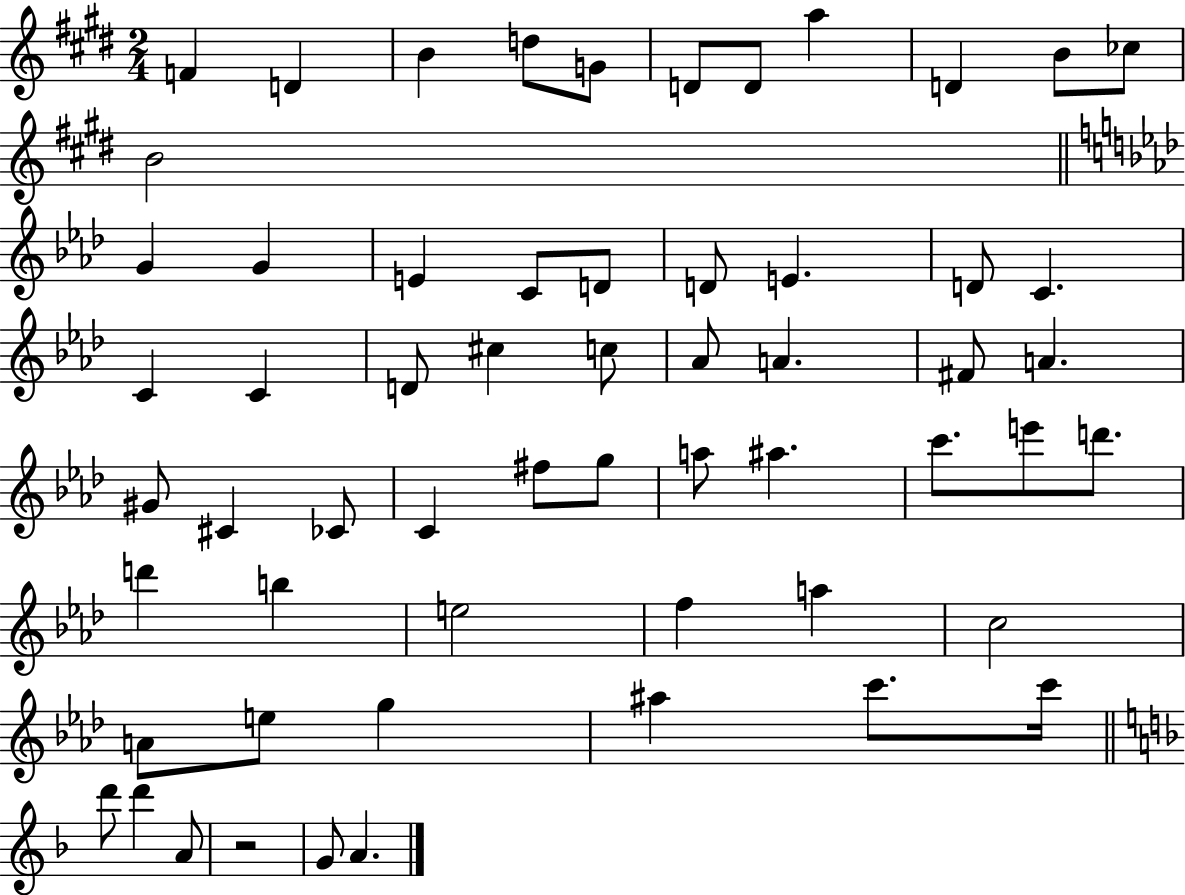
F4/q D4/q B4/q D5/e G4/e D4/e D4/e A5/q D4/q B4/e Cb5/e B4/h G4/q G4/q E4/q C4/e D4/e D4/e E4/q. D4/e C4/q. C4/q C4/q D4/e C#5/q C5/e Ab4/e A4/q. F#4/e A4/q. G#4/e C#4/q Cb4/e C4/q F#5/e G5/e A5/e A#5/q. C6/e. E6/e D6/e. D6/q B5/q E5/h F5/q A5/q C5/h A4/e E5/e G5/q A#5/q C6/e. C6/s D6/e D6/q A4/e R/h G4/e A4/q.